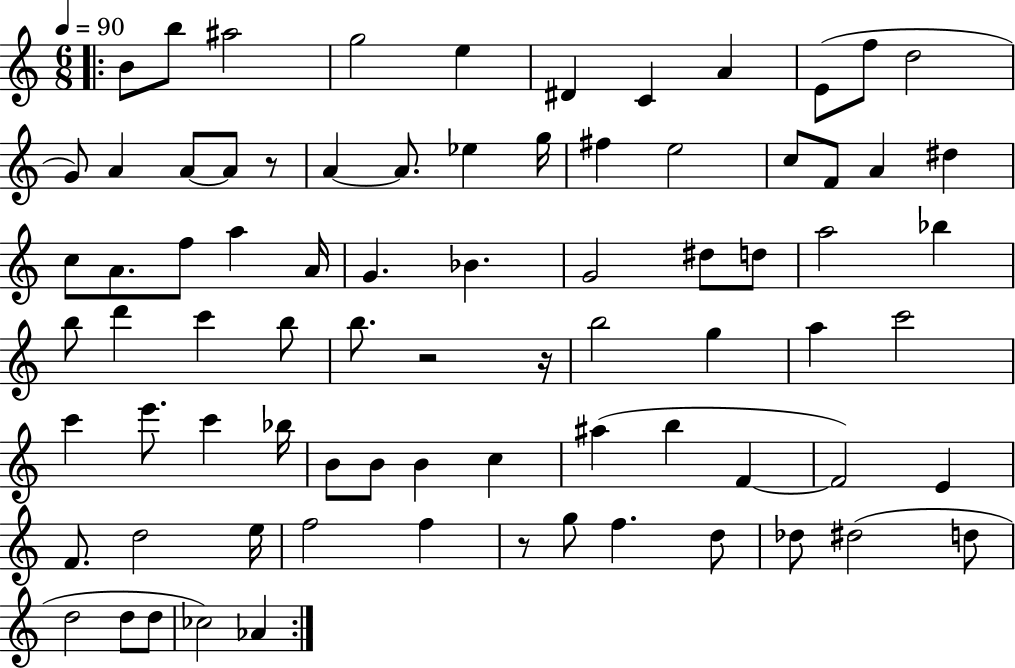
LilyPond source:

{
  \clef treble
  \numericTimeSignature
  \time 6/8
  \key c \major
  \tempo 4 = 90
  \repeat volta 2 { \bar ".|:" b'8 b''8 ais''2 | g''2 e''4 | dis'4 c'4 a'4 | e'8( f''8 d''2 | \break g'8) a'4 a'8~ a'8 r8 | a'4~ a'8. ees''4 g''16 | fis''4 e''2 | c''8 f'8 a'4 dis''4 | \break c''8 a'8. f''8 a''4 a'16 | g'4. bes'4. | g'2 dis''8 d''8 | a''2 bes''4 | \break b''8 d'''4 c'''4 b''8 | b''8. r2 r16 | b''2 g''4 | a''4 c'''2 | \break c'''4 e'''8. c'''4 bes''16 | b'8 b'8 b'4 c''4 | ais''4( b''4 f'4~ | f'2) e'4 | \break f'8. d''2 e''16 | f''2 f''4 | r8 g''8 f''4. d''8 | des''8 dis''2( d''8 | \break d''2 d''8 d''8 | ces''2) aes'4 | }
}